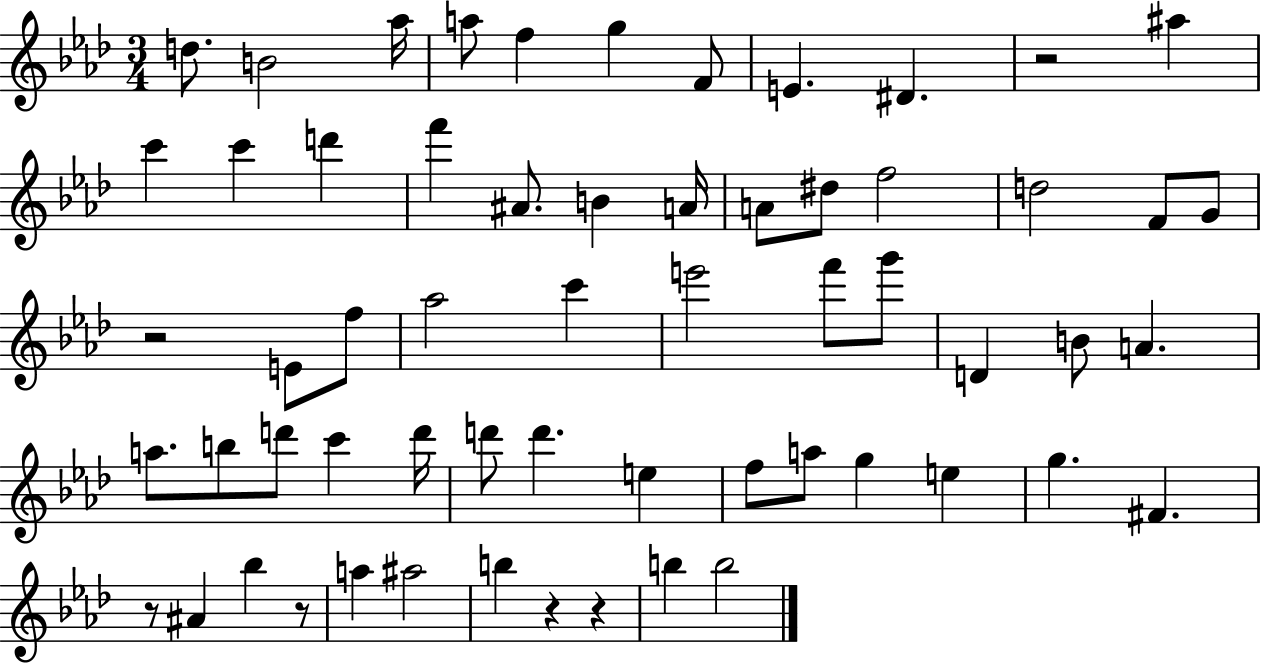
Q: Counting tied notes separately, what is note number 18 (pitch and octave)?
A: A4